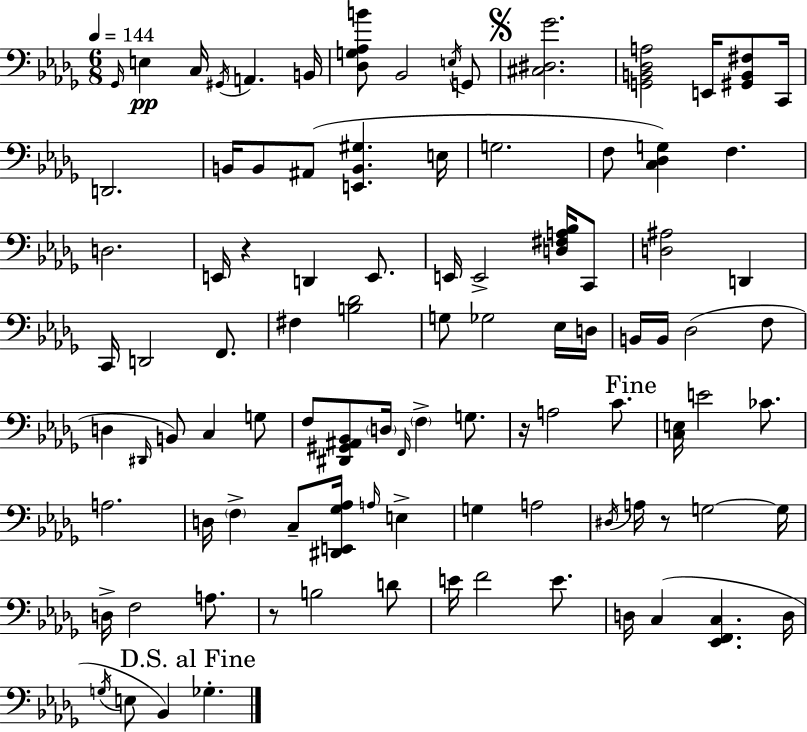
{Gb2/s} E3/q C3/s {G#2/s} A2/q. B2/s [Db3,G3,Ab3,B4]/e Bb2/h {E3/s} G2/e [C#3,D#3,Gb4]/h. [G2,B2,Db3,A3]/h E2/s [G#2,B2,F#3]/e C2/s D2/h. B2/s B2/e A#2/e [E2,B2,G#3]/q. E3/s G3/h. F3/e [C3,Db3,G3]/q F3/q. D3/h. E2/s R/q D2/q E2/e. E2/s E2/h [D3,F#3,A3,Bb3]/s C2/e [D3,A#3]/h D2/q C2/s D2/h F2/e. F#3/q [B3,Db4]/h G3/e Gb3/h Eb3/s D3/s B2/s B2/s Db3/h F3/e D3/q {D#2/s} B2/e C3/q G3/e F3/e [D#2,G#2,A#2,Bb2]/e D3/s {F2/s} F3/q G3/e. R/s A3/h C4/e. [C3,E3]/s E4/h Cb4/e. A3/h. D3/s F3/q C3/e [D#2,E2,Gb3,Ab3]/s {A3/s} E3/q G3/q A3/h {D#3/s} A3/s R/e G3/h G3/s D3/s F3/h A3/e. R/e B3/h D4/e E4/s F4/h E4/e. D3/s C3/q [Eb2,F2,C3]/q. D3/s {G3/s} E3/e Bb2/q Gb3/q.